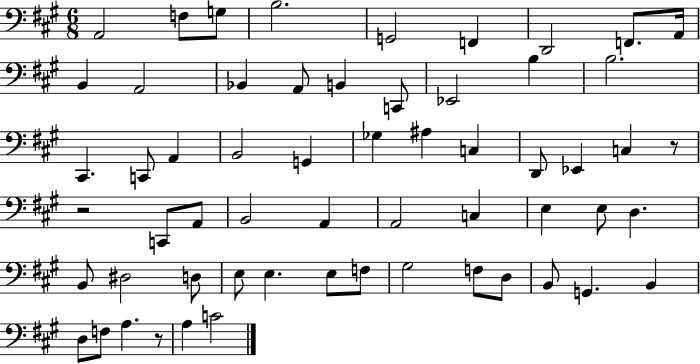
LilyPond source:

{
  \clef bass
  \numericTimeSignature
  \time 6/8
  \key a \major
  a,2 f8 g8 | b2. | g,2 f,4 | d,2 f,8. a,16 | \break b,4 a,2 | bes,4 a,8 b,4 c,8 | ees,2 b4 | b2. | \break cis,4. c,8 a,4 | b,2 g,4 | ges4 ais4 c4 | d,8 ees,4 c4 r8 | \break r2 c,8 a,8 | b,2 a,4 | a,2 c4 | e4 e8 d4. | \break b,8 dis2 d8 | e8 e4. e8 f8 | gis2 f8 d8 | b,8 g,4. b,4 | \break d8 f8 a4. r8 | a4 c'2 | \bar "|."
}